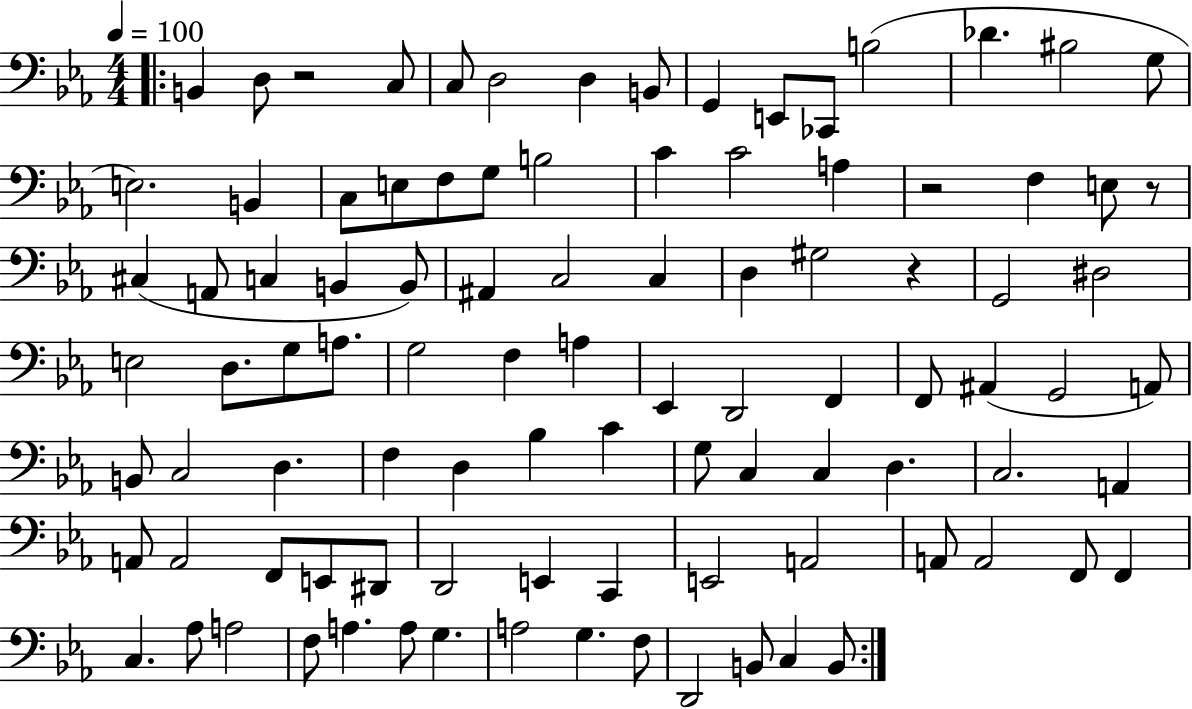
B2/q D3/e R/h C3/e C3/e D3/h D3/q B2/e G2/q E2/e Cb2/e B3/h Db4/q. B#3/h G3/e E3/h. B2/q C3/e E3/e F3/e G3/e B3/h C4/q C4/h A3/q R/h F3/q E3/e R/e C#3/q A2/e C3/q B2/q B2/e A#2/q C3/h C3/q D3/q G#3/h R/q G2/h D#3/h E3/h D3/e. G3/e A3/e. G3/h F3/q A3/q Eb2/q D2/h F2/q F2/e A#2/q G2/h A2/e B2/e C3/h D3/q. F3/q D3/q Bb3/q C4/q G3/e C3/q C3/q D3/q. C3/h. A2/q A2/e A2/h F2/e E2/e D#2/e D2/h E2/q C2/q E2/h A2/h A2/e A2/h F2/e F2/q C3/q. Ab3/e A3/h F3/e A3/q. A3/e G3/q. A3/h G3/q. F3/e D2/h B2/e C3/q B2/e